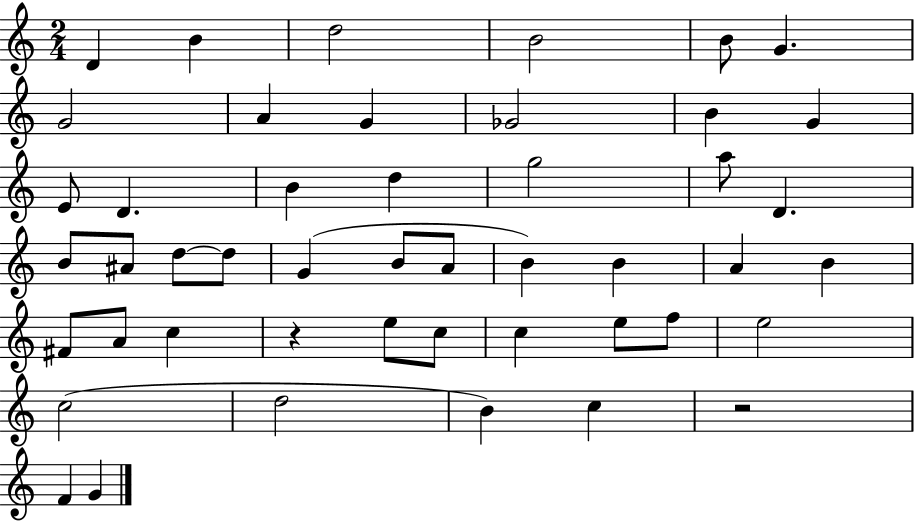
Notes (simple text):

D4/q B4/q D5/h B4/h B4/e G4/q. G4/h A4/q G4/q Gb4/h B4/q G4/q E4/e D4/q. B4/q D5/q G5/h A5/e D4/q. B4/e A#4/e D5/e D5/e G4/q B4/e A4/e B4/q B4/q A4/q B4/q F#4/e A4/e C5/q R/q E5/e C5/e C5/q E5/e F5/e E5/h C5/h D5/h B4/q C5/q R/h F4/q G4/q